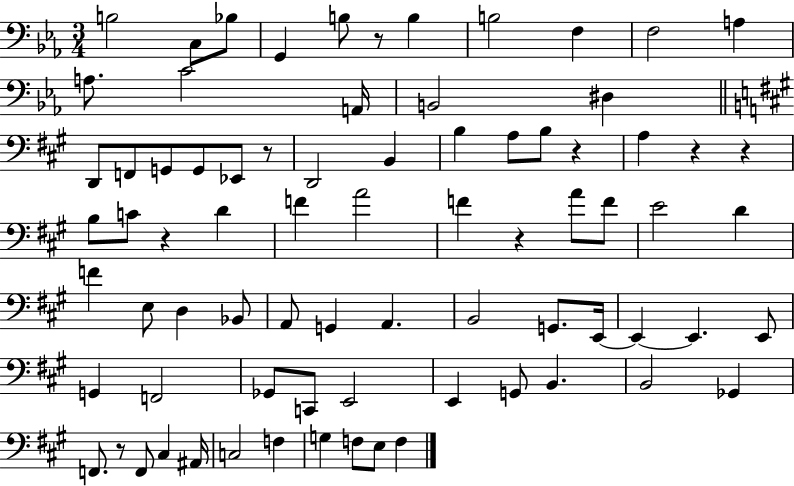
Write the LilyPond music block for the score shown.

{
  \clef bass
  \numericTimeSignature
  \time 3/4
  \key ees \major
  b2 c8 bes8 | g,4 b8 r8 b4 | b2 f4 | f2 a4 | \break a8. c'2 a,16 | b,2 dis4 | \bar "||" \break \key a \major d,8 f,8 g,8 g,8 ees,8 r8 | d,2 b,4 | b4 a8 b8 r4 | a4 r4 r4 | \break b8 c'8 r4 d'4 | f'4 a'2 | f'4 r4 a'8 f'8 | e'2 d'4 | \break f'4 e8 d4 bes,8 | a,8 g,4 a,4. | b,2 g,8. e,16~ | e,4~ e,4. e,8 | \break g,4 f,2 | ges,8 c,8 e,2 | e,4 g,8 b,4. | b,2 ges,4 | \break f,8. r8 f,8 cis4 ais,16 | c2 f4 | g4 f8 e8 f4 | \bar "|."
}